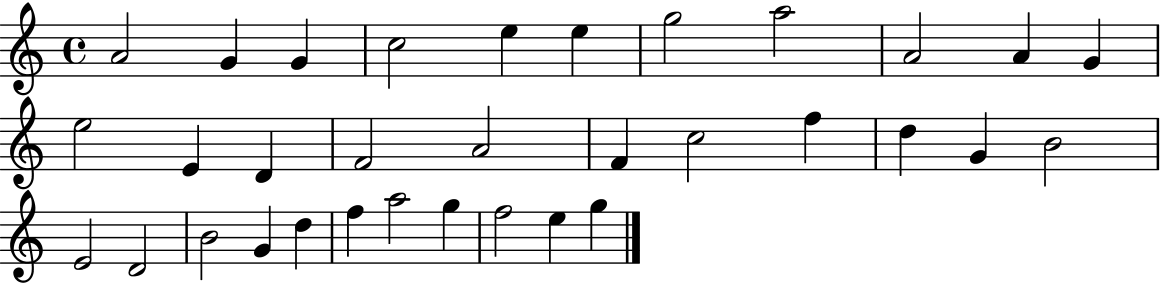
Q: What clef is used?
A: treble